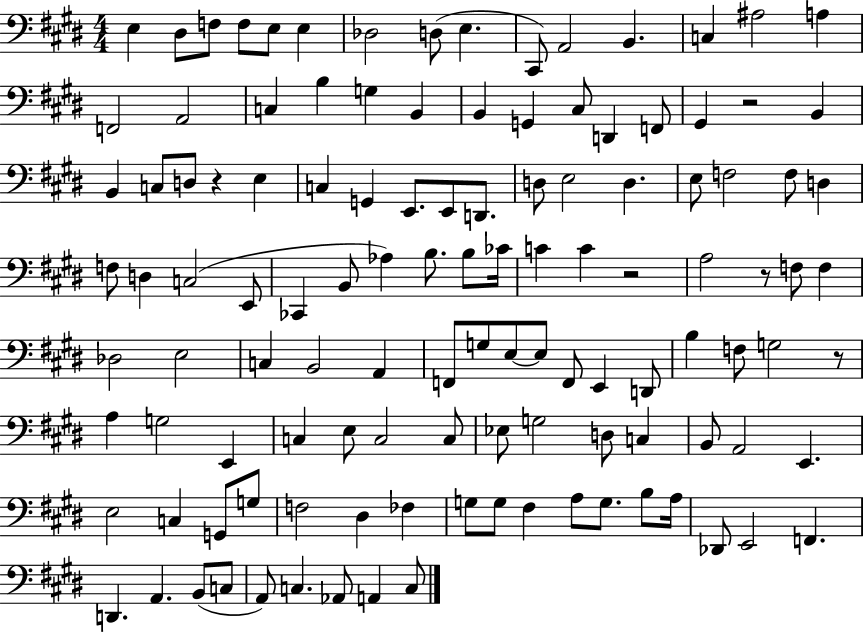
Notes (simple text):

E3/q D#3/e F3/e F3/e E3/e E3/q Db3/h D3/e E3/q. C#2/e A2/h B2/q. C3/q A#3/h A3/q F2/h A2/h C3/q B3/q G3/q B2/q B2/q G2/q C#3/e D2/q F2/e G#2/q R/h B2/q B2/q C3/e D3/e R/q E3/q C3/q G2/q E2/e. E2/e D2/e. D3/e E3/h D3/q. E3/e F3/h F3/e D3/q F3/e D3/q C3/h E2/e Cb2/q B2/e Ab3/q B3/e. B3/e Cb4/s C4/q C4/q R/h A3/h R/e F3/e F3/q Db3/h E3/h C3/q B2/h A2/q F2/e G3/e E3/e E3/e F2/e E2/q D2/e B3/q F3/e G3/h R/e A3/q G3/h E2/q C3/q E3/e C3/h C3/e Eb3/e G3/h D3/e C3/q B2/e A2/h E2/q. E3/h C3/q G2/e G3/e F3/h D#3/q Fb3/q G3/e G3/e F#3/q A3/e G3/e. B3/e A3/s Db2/e E2/h F2/q. D2/q. A2/q. B2/e C3/e A2/e C3/q. Ab2/e A2/q C3/e